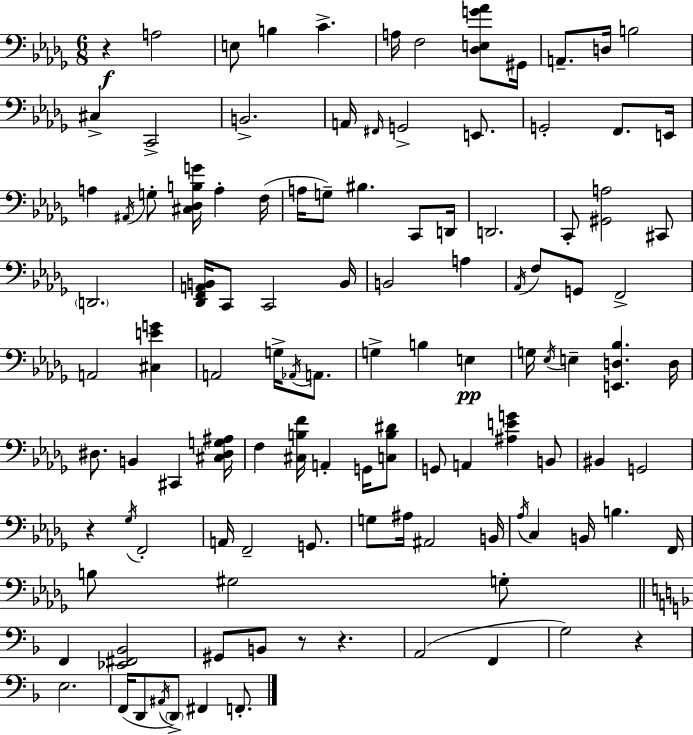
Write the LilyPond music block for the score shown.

{
  \clef bass
  \numericTimeSignature
  \time 6/8
  \key bes \minor
  r4\f a2 | e8 b4 c'4.-> | a16 f2 <des e g' aes'>8 gis,16 | a,8.-- d16 b2 | \break cis4-> c,2-> | b,2.-> | a,16 \grace { fis,16 } g,2-> e,8. | g,2-. f,8. e,16 | \break a4 \acciaccatura { ais,16 } g8-. <cis des b g'>16 a4-. f16( | a16 g8--) bis4. c,8 d,16 | d,2. | c,8-. <gis, a>2 cis,8 | \break \parenthesize d,2. | <des, f, a, b,>16 c,8 c,2 b,16 | b,2 a4 | \acciaccatura { aes,16 } f8 g,8 f,2-> | \break a,2 <cis e' g'>4 | a,2 g16-> \acciaccatura { aes,16 } a,8. | g4-> b4 e4\pp | g16 \acciaccatura { ees16 } e4-- <e, d bes>4. d16 | \break dis8. b,4 cis,4 <cis dis g ais>16 | f4 <cis b f'>16 a,4-. g,16 <c b dis'>8 | g,8 a,4 <ais e' g'>4 b,8 | bis,4 g,2 | \break r4 \acciaccatura { ges16 } f,2-. | a,16 f,2-- g,8. | g8 ais16 ais,2 b,16 | \acciaccatura { aes16 } c4 b,16 b4. f,16 | \break b8 gis2 g8-. | \bar "||" \break \key f \major f,4 <ees, fis, bes,>2 | gis,8 b,8 r8 r4. | a,2( f,4 | g2) r4 | \break e2. | f,16( d,8 \acciaccatura { ais,16 }) \parenthesize d,8-> fis,4 f,8.-. | \bar "|."
}